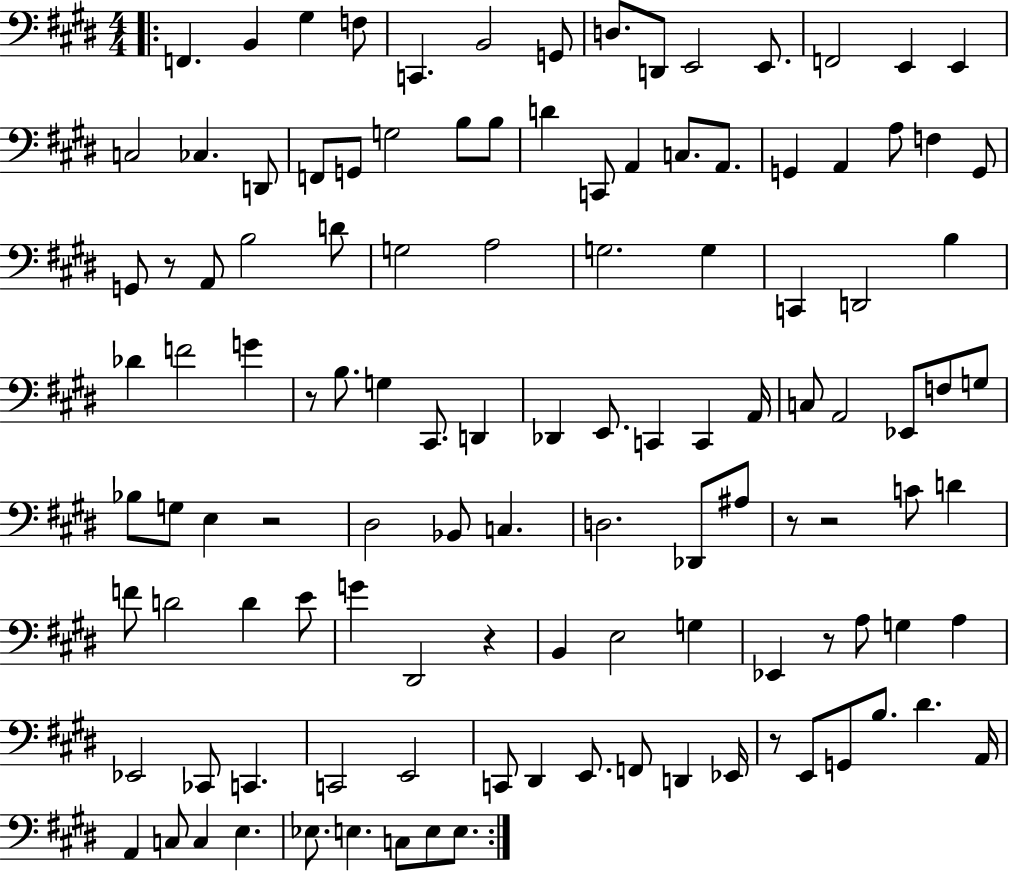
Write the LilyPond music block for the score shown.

{
  \clef bass
  \numericTimeSignature
  \time 4/4
  \key e \major
  \repeat volta 2 { \bar ".|:" f,4. b,4 gis4 f8 | c,4. b,2 g,8 | d8. d,8 e,2 e,8. | f,2 e,4 e,4 | \break c2 ces4. d,8 | f,8 g,8 g2 b8 b8 | d'4 c,8 a,4 c8. a,8. | g,4 a,4 a8 f4 g,8 | \break g,8 r8 a,8 b2 d'8 | g2 a2 | g2. g4 | c,4 d,2 b4 | \break des'4 f'2 g'4 | r8 b8. g4 cis,8. d,4 | des,4 e,8. c,4 c,4 a,16 | c8 a,2 ees,8 f8 g8 | \break bes8 g8 e4 r2 | dis2 bes,8 c4. | d2. des,8 ais8 | r8 r2 c'8 d'4 | \break f'8 d'2 d'4 e'8 | g'4 dis,2 r4 | b,4 e2 g4 | ees,4 r8 a8 g4 a4 | \break ees,2 ces,8 c,4. | c,2 e,2 | c,8 dis,4 e,8. f,8 d,4 ees,16 | r8 e,8 g,8 b8. dis'4. a,16 | \break a,4 c8 c4 e4. | ees8. e4. c8 e8 e8. | }
}